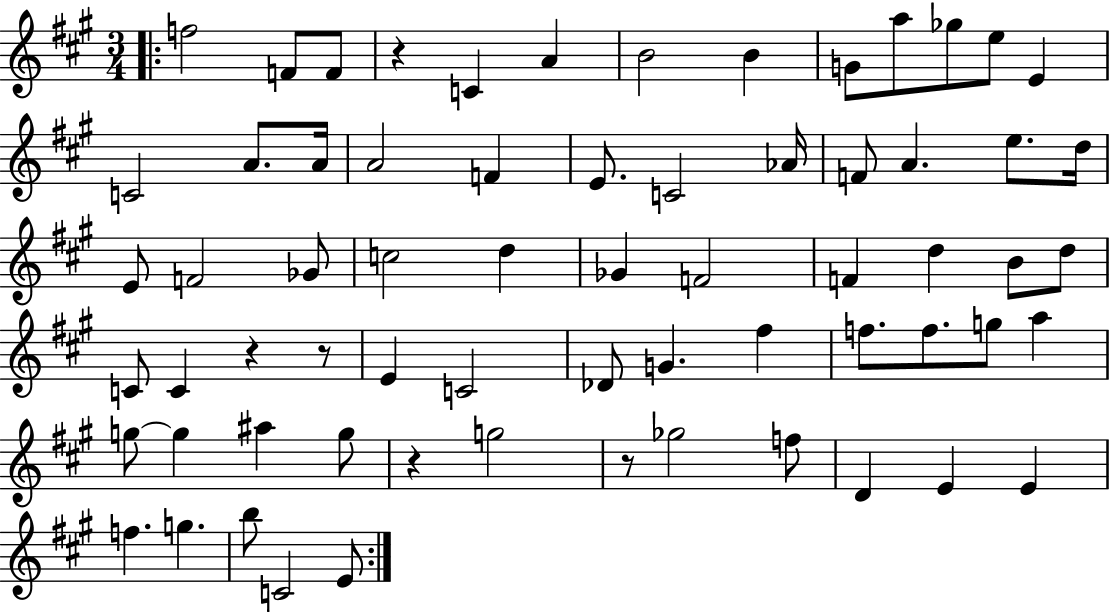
F5/h F4/e F4/e R/q C4/q A4/q B4/h B4/q G4/e A5/e Gb5/e E5/e E4/q C4/h A4/e. A4/s A4/h F4/q E4/e. C4/h Ab4/s F4/e A4/q. E5/e. D5/s E4/e F4/h Gb4/e C5/h D5/q Gb4/q F4/h F4/q D5/q B4/e D5/e C4/e C4/q R/q R/e E4/q C4/h Db4/e G4/q. F#5/q F5/e. F5/e. G5/e A5/q G5/e G5/q A#5/q G5/e R/q G5/h R/e Gb5/h F5/e D4/q E4/q E4/q F5/q. G5/q. B5/e C4/h E4/e